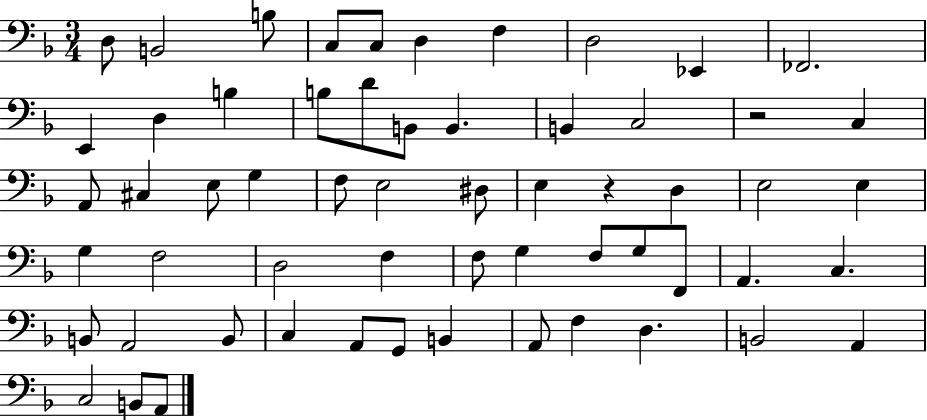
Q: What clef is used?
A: bass